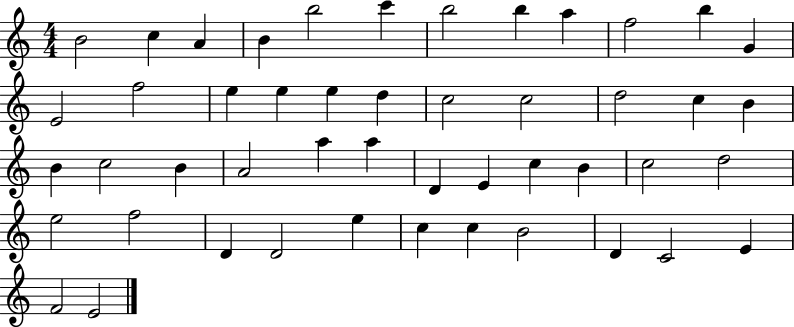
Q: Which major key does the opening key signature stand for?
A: C major